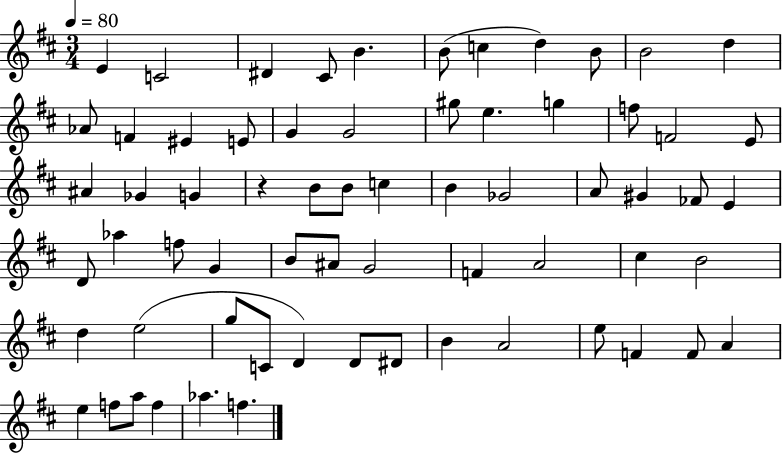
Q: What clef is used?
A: treble